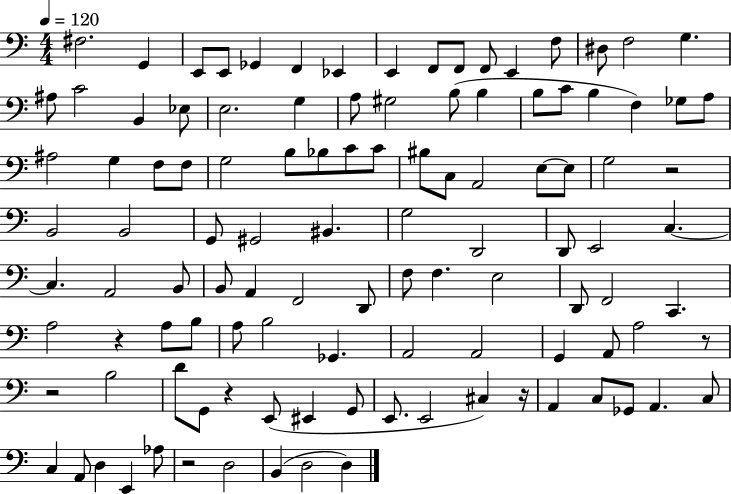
{
  \clef bass
  \numericTimeSignature
  \time 4/4
  \key c \major
  \tempo 4 = 120
  fis2. g,4 | e,8 e,8 ges,4 f,4 ees,4 | e,4 f,8 f,8 f,8 e,4 f8 | dis8 f2 g4. | \break ais8 c'2 b,4 ees8 | e2. g4 | a8 gis2 b8( b4 | b8 c'8 b4 f4) ges8 a8 | \break ais2 g4 f8 f8 | g2 b8 bes8 c'8 c'8 | bis8 c8 a,2 e8~ e8 | g2 r2 | \break b,2 b,2 | g,8 gis,2 bis,4. | g2 d,2 | d,8 e,2 c4.~ | \break c4. a,2 b,8 | b,8 a,4 f,2 d,8 | f8 f4. e2 | d,8 f,2 c,4. | \break a2 r4 a8 b8 | a8 b2 ges,4. | a,2 a,2 | g,4 a,8 a2 r8 | \break r2 b2 | d'8 g,8 r4 e,8( eis,4 g,8 | e,8. e,2 cis4) r16 | a,4 c8 ges,8 a,4. c8 | \break c4 a,8 d4 e,4 aes8 | r2 d2 | b,4( d2 d4) | \bar "|."
}